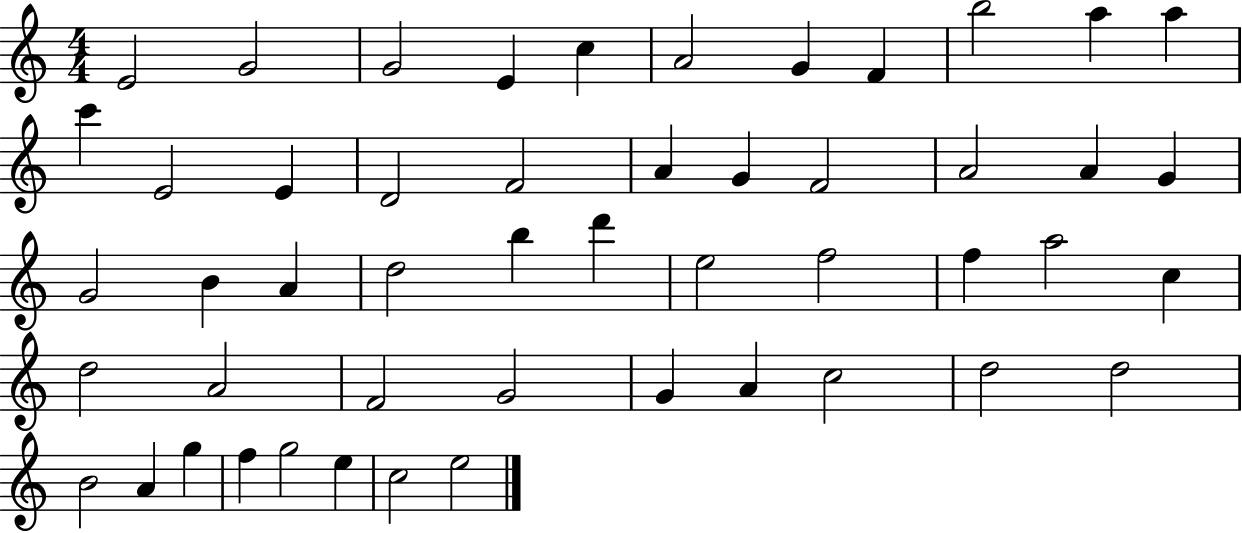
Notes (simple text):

E4/h G4/h G4/h E4/q C5/q A4/h G4/q F4/q B5/h A5/q A5/q C6/q E4/h E4/q D4/h F4/h A4/q G4/q F4/h A4/h A4/q G4/q G4/h B4/q A4/q D5/h B5/q D6/q E5/h F5/h F5/q A5/h C5/q D5/h A4/h F4/h G4/h G4/q A4/q C5/h D5/h D5/h B4/h A4/q G5/q F5/q G5/h E5/q C5/h E5/h